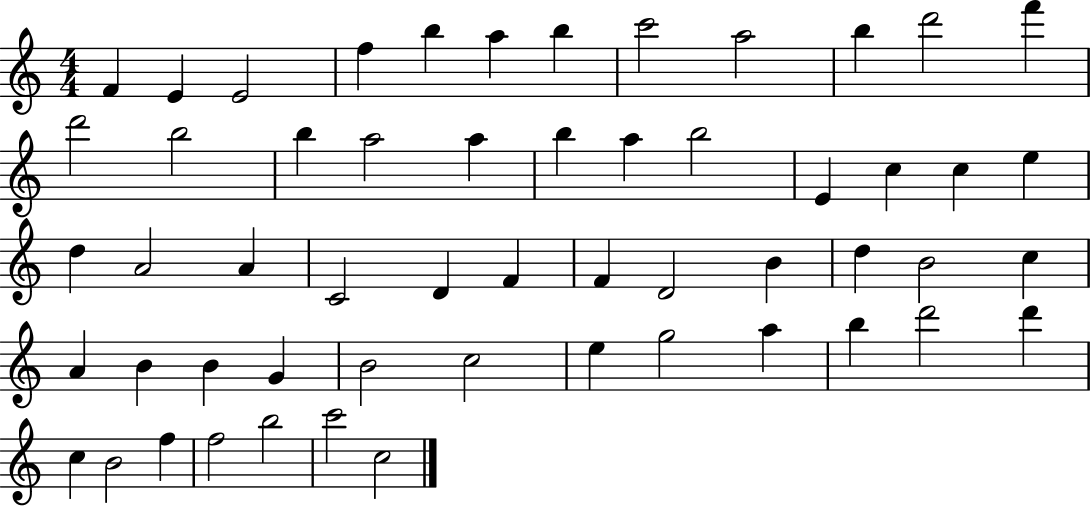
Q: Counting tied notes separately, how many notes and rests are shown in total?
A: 55